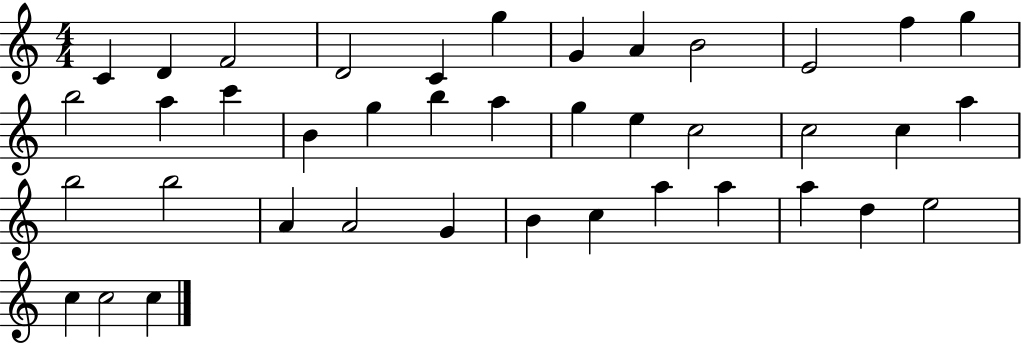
C4/q D4/q F4/h D4/h C4/q G5/q G4/q A4/q B4/h E4/h F5/q G5/q B5/h A5/q C6/q B4/q G5/q B5/q A5/q G5/q E5/q C5/h C5/h C5/q A5/q B5/h B5/h A4/q A4/h G4/q B4/q C5/q A5/q A5/q A5/q D5/q E5/h C5/q C5/h C5/q